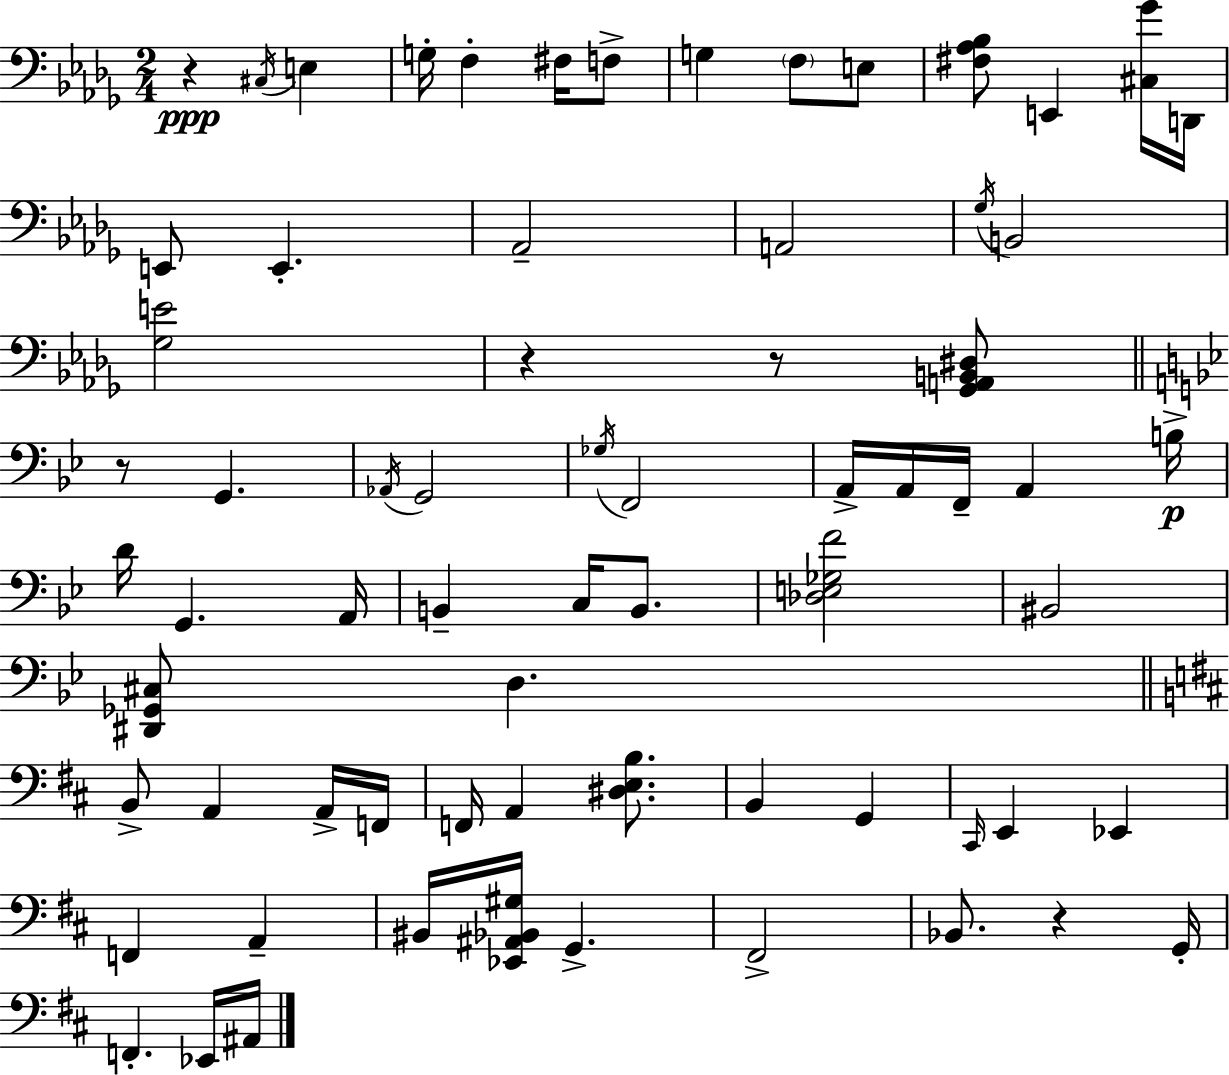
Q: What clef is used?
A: bass